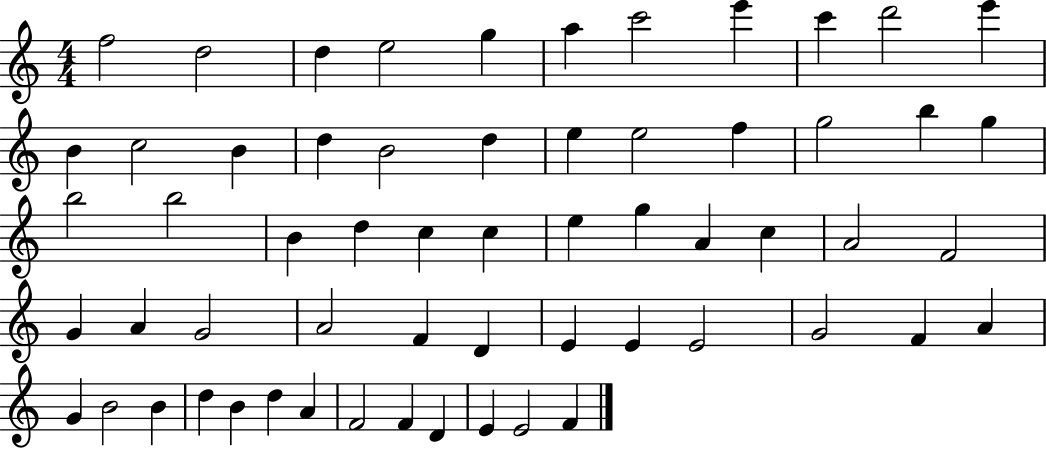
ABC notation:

X:1
T:
M:4/4
L:1/8
K:C
f4 d4 | d2 e4 g2 | a2 c'4 e'2 | c'2 d'4 e'2 |
B2 c4 B2 | d2 B4 d2 | e2 e4 f2 | g4 b2 g2 |
b4 b4 | B2 d2 c2 c2 | e2 g2 A2 c2 | A4 F4 |
G2 A2 G4 | A4 F2 D2 | E2 E2 E4 | G4 F2 A2 |
G2 B4 B2 | d2 B2 d2 A2 | F4 F2 D2 | E2 E4 F2 |]